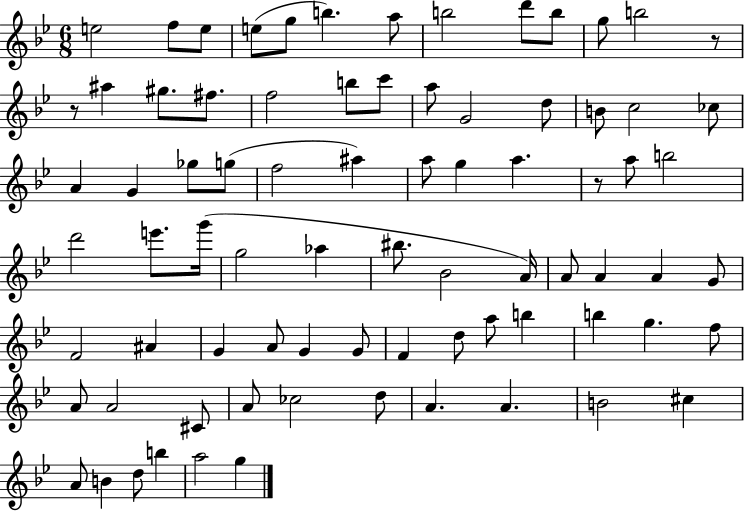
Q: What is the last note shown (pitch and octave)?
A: G5